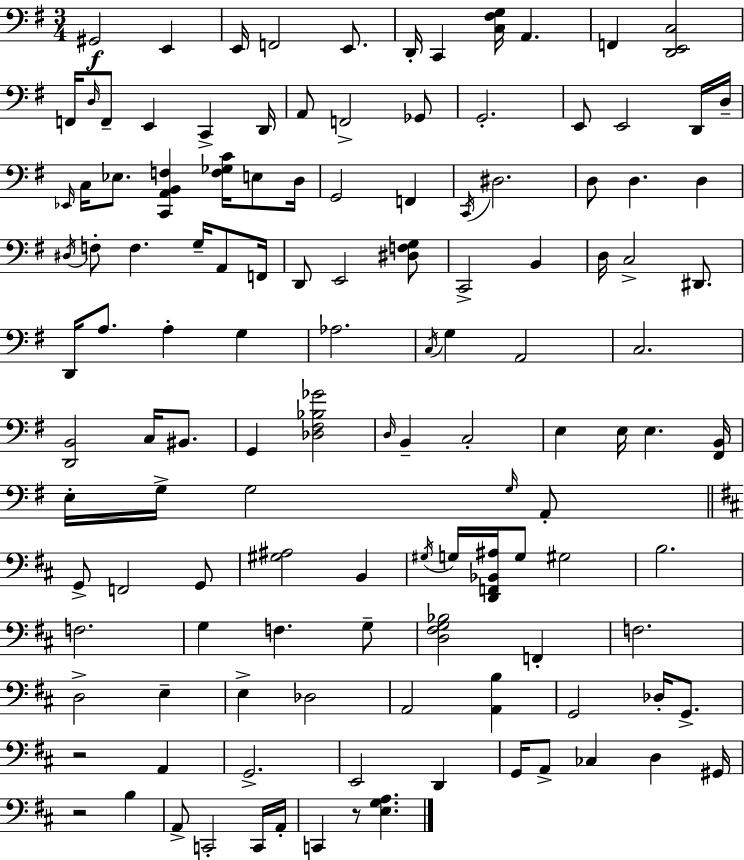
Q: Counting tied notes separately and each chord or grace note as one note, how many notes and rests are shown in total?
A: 125